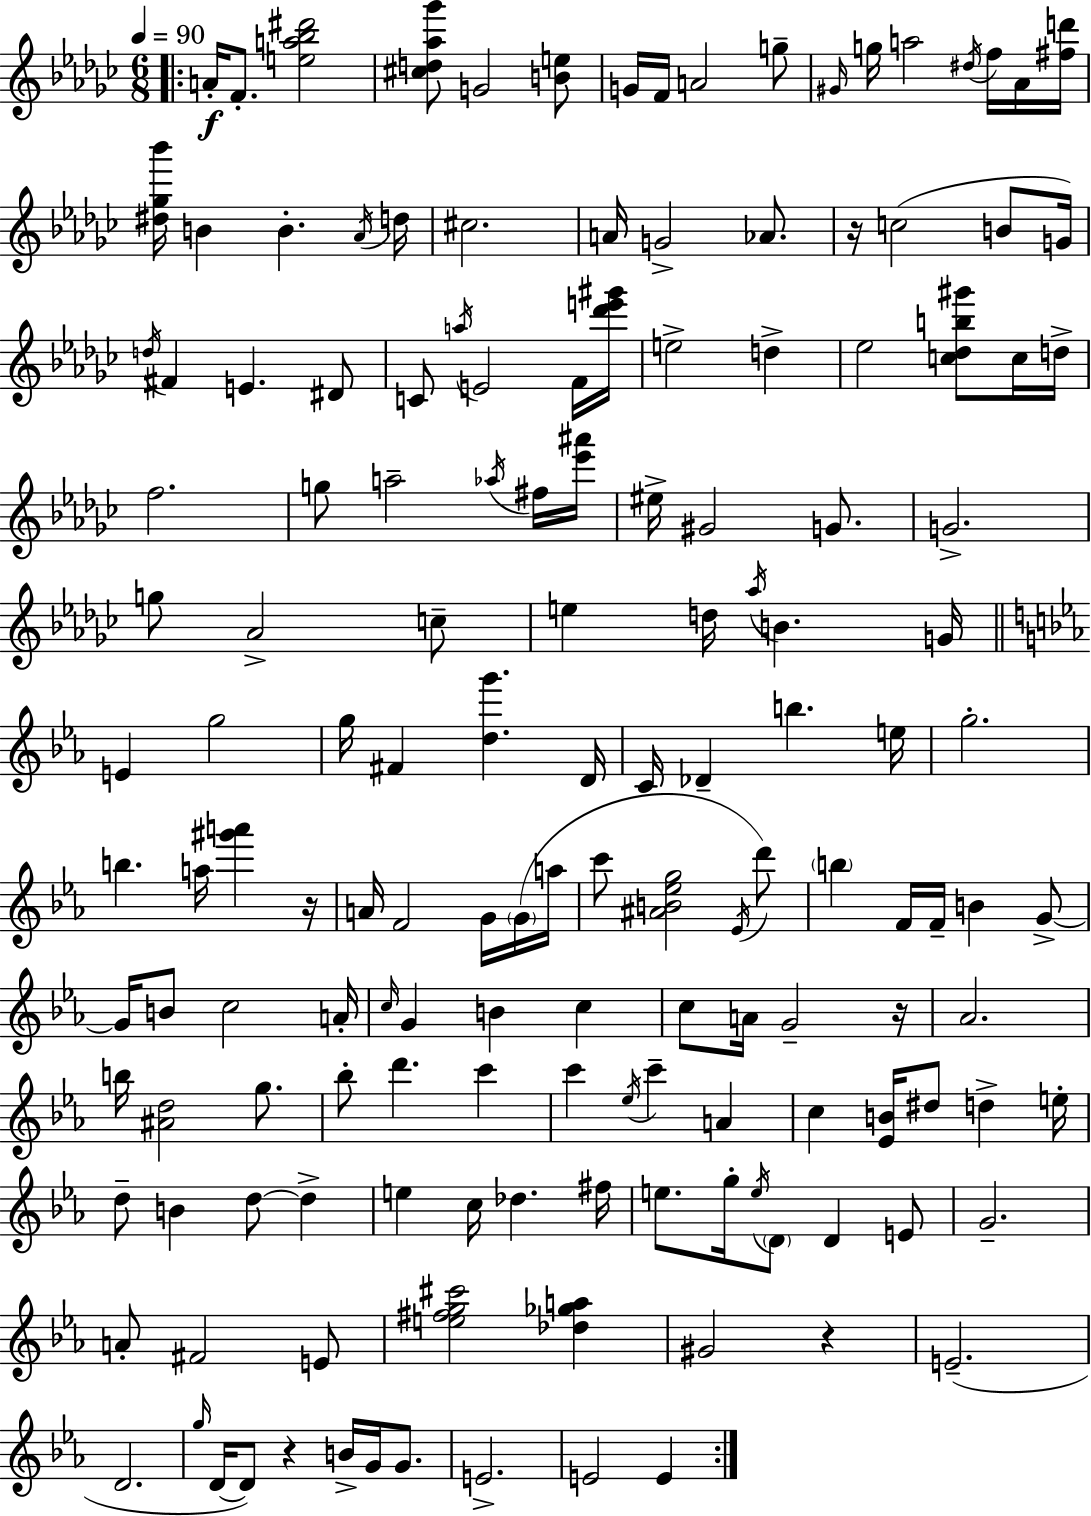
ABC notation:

X:1
T:
M:6/8
L:1/8
Q:1/4=90
K:Ebm
|: !f!.=A/2 .F3/2 [=e=ab^d']4 | [^c=dag'] =G4 [=B=e] | =G/2 F/2 =A4 !tenuto!=g | {^G/2} =g/2 =a4 {/^d/2} f/2 _A/2 [^f=d']/2 |
[^dgb']/2 =B2 .=B3 {/A/2} =d/2 | ^c6 | =A/2 !accent!=G4 _A3/2 | z/2 (=c4 =B =G/2) |
{/=d/2} ^F2 =E3 ^D | =C {/=a/2} =E4 F/2 [d'=e'^g']/2 | !accent!=e4 !accent!=d2 | e4 [=cd=b^g'] =c/2 !accent!=d/2 |
f6 | =g !tenuto!=a4 {/_a/2} ^f/2 [e'^a']/2 | !accent!^e/2 ^G4 =G3/2 | !accent!=G6 |
=g !accent!A4 !tenuto!=c | =e2 =d/2 {/a/2} =B3 =G/2 ||
K:Cm
=E2 g4 | g/2 ^F2 [dg']3 D/2 | C/2 !tenuto!_D2 =b3 =e/2 | .g6 |
=b3 =a/2 [^g'=a']2 z/2 | =A/2 F4 G/2 (G/2 =a/2 | c' [^A=Beg]4 {/E/2} d') | =b2 F/2 !tenuto!F/2 =B2 !accent!G- |
G/2 =B c4 .=A/2 | {c/2} G2 =B2 c2 | c =A/2 !tenuto!G4 z/2 | A6 |
=b/2 [^Ad]4 g3/2 | .b d'3 c'2 | c'2 {/e/2} !tenuto!c'2 =A2 | c2 [E=B]/2 ^d !accent!=d2 .=e/2 |
!tenuto!d =B2 d- !accent!d2 | =e2 c/2 _d3 ^f/2 | =e3/2 .g/2 {/=e/2} D D2 =E | !tenuto!G6 |
.=A ^F4 =E | [=e^fg^c']4 [_d_g=a]2 | ^G4 z2 | (!tenuto!=E6 |
D6 | {g/2} D/2- D) z2 !accent!=B/2 G/2 G3/2 | !accent!=E6 | =E4 =E2 :|